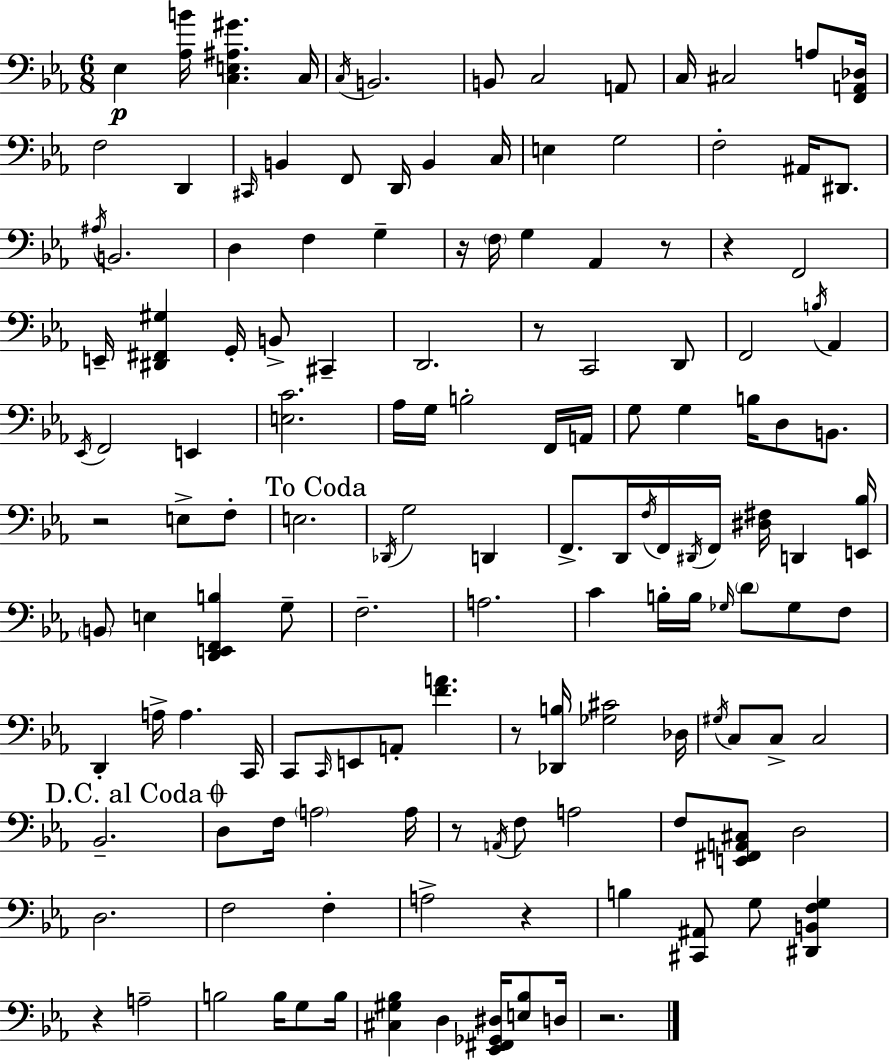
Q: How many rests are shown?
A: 10